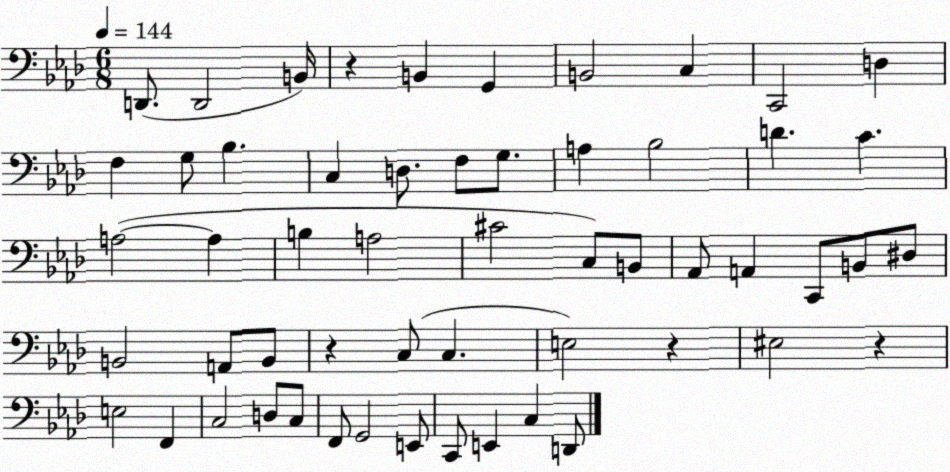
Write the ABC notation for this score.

X:1
T:
M:6/8
L:1/8
Q:1/4=144
K:Ab clef=bass
(=D,,3/2 =D,,4 =B,,/2) | z2 =B,,2 G,,2 | =B,,4 C,2 | C,,4 =D,2 |
F,2 G, B,3 | C,2 =D,3/2 F, G,3/2 | =A,2 B,4 | =D3 C3 |
(=A,4- =A,2 | =B,2 =A,4 | ^C4 =C,) =B,, | A,, =A,,2 C,, =B,, ^D, |
=B,,4 =A,, =B,, | z2 (C, C,3 | =E,4) z2 | ^E,4 z2 |
=E,4 F,,2 | C,4 =D, C, | F,, G,,4 =E,, | C,, =E,,2 C,2 =D,, |]